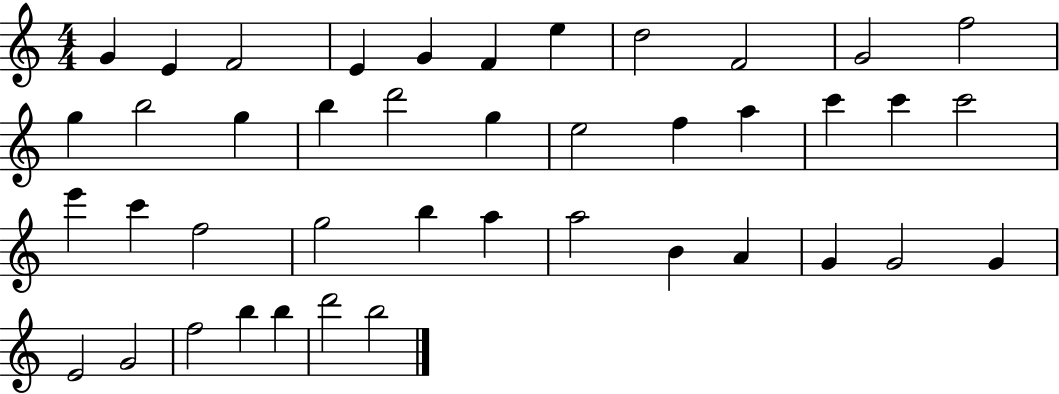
{
  \clef treble
  \numericTimeSignature
  \time 4/4
  \key c \major
  g'4 e'4 f'2 | e'4 g'4 f'4 e''4 | d''2 f'2 | g'2 f''2 | \break g''4 b''2 g''4 | b''4 d'''2 g''4 | e''2 f''4 a''4 | c'''4 c'''4 c'''2 | \break e'''4 c'''4 f''2 | g''2 b''4 a''4 | a''2 b'4 a'4 | g'4 g'2 g'4 | \break e'2 g'2 | f''2 b''4 b''4 | d'''2 b''2 | \bar "|."
}